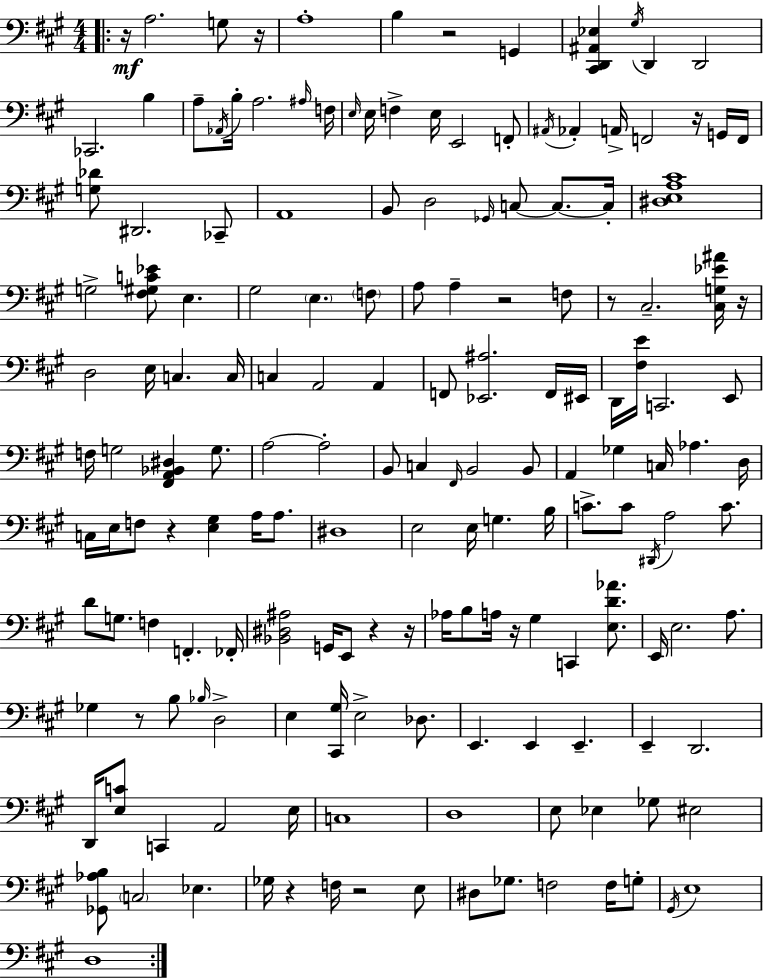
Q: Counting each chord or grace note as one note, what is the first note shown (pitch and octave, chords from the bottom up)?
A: A3